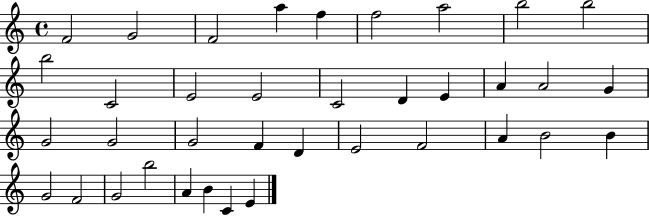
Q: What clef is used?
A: treble